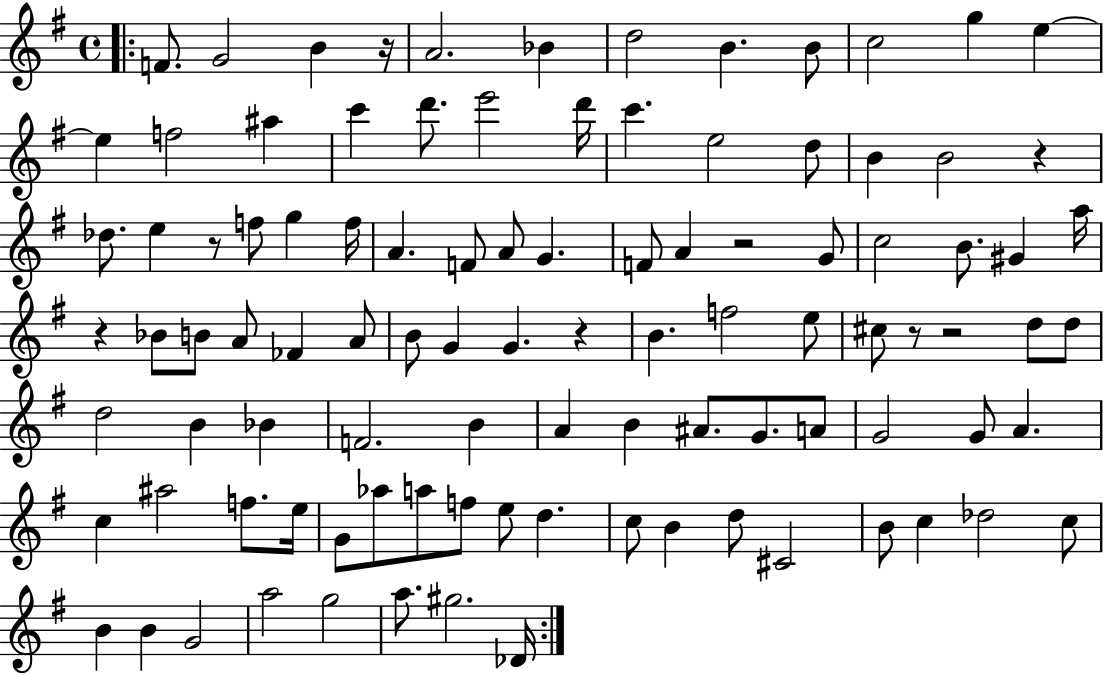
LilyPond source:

{
  \clef treble
  \time 4/4
  \defaultTimeSignature
  \key g \major
  \repeat volta 2 { \bar ".|:" f'8. g'2 b'4 r16 | a'2. bes'4 | d''2 b'4. b'8 | c''2 g''4 e''4~ | \break e''4 f''2 ais''4 | c'''4 d'''8. e'''2 d'''16 | c'''4. e''2 d''8 | b'4 b'2 r4 | \break des''8. e''4 r8 f''8 g''4 f''16 | a'4. f'8 a'8 g'4. | f'8 a'4 r2 g'8 | c''2 b'8. gis'4 a''16 | \break r4 bes'8 b'8 a'8 fes'4 a'8 | b'8 g'4 g'4. r4 | b'4. f''2 e''8 | cis''8 r8 r2 d''8 d''8 | \break d''2 b'4 bes'4 | f'2. b'4 | a'4 b'4 ais'8. g'8. a'8 | g'2 g'8 a'4. | \break c''4 ais''2 f''8. e''16 | g'8 aes''8 a''8 f''8 e''8 d''4. | c''8 b'4 d''8 cis'2 | b'8 c''4 des''2 c''8 | \break b'4 b'4 g'2 | a''2 g''2 | a''8. gis''2. des'16 | }
}